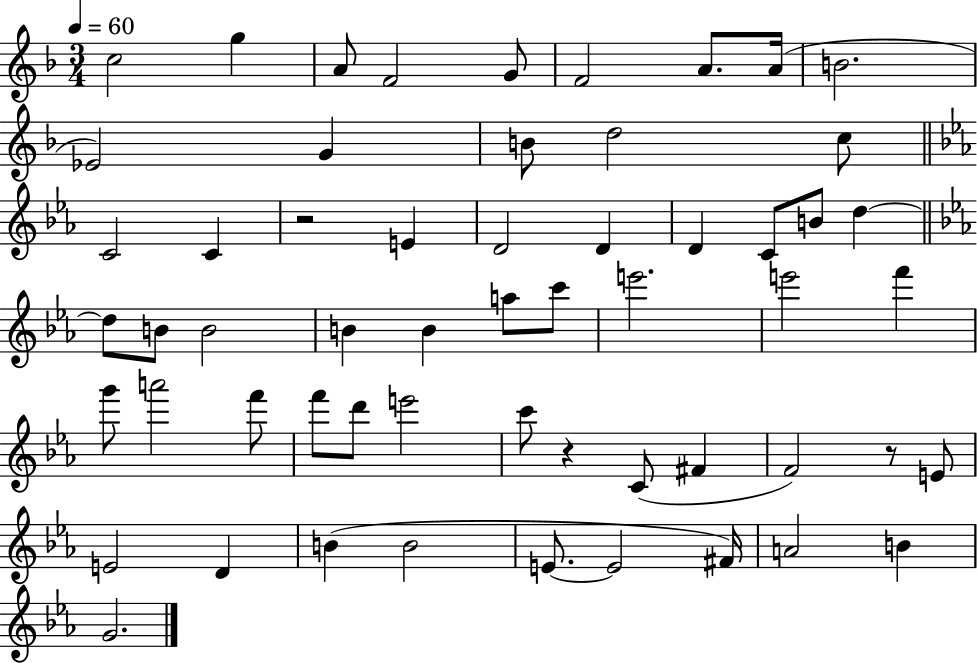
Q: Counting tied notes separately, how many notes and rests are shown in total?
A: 57